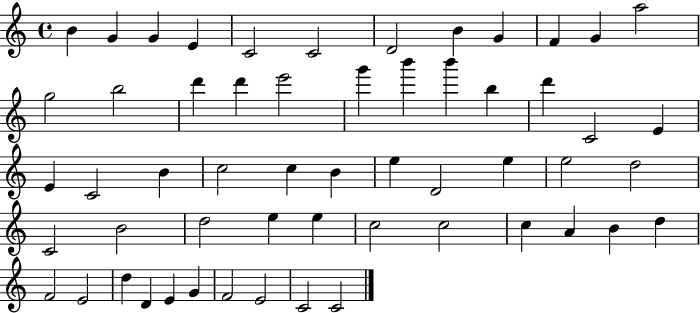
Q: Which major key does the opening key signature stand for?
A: C major